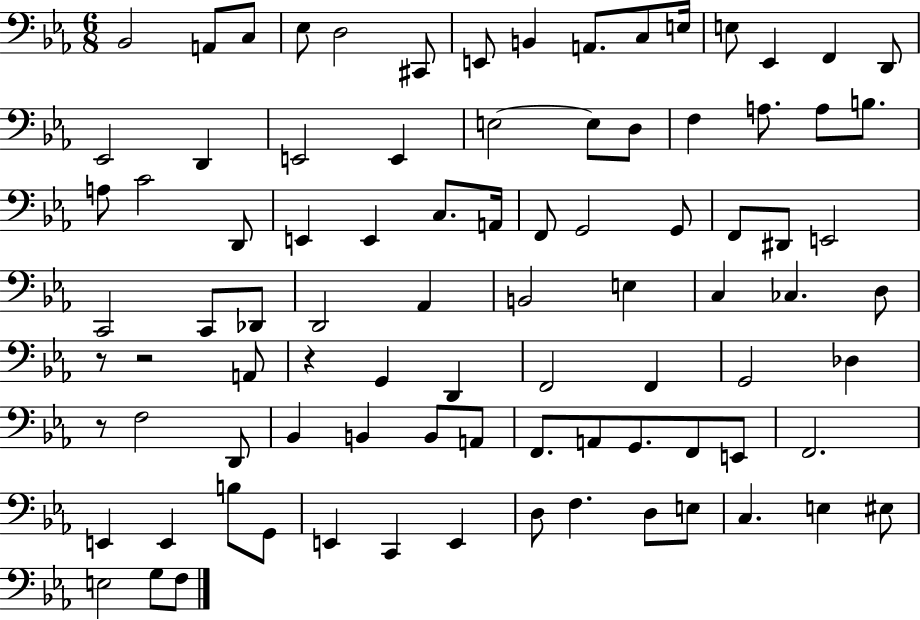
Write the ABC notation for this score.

X:1
T:
M:6/8
L:1/8
K:Eb clef=bass
B,,4 =A,, C, | E, D,4 ^C,, | =E,, =B,,2 =A,,3/2 C, =E,/2 | =E, _E,,2 F,,2 D,, |
E,,4 D,,2 | =E,,4 =E,,2 | =E,4- =E, D, | F,2 =A,3/2 =A, =B,3/2 |
=A, C4 D,, | =E,,2 =E,,2 C,3/2 =A,,/2 | F,, G,,4 G,, | F,, ^D,, =E,,4 |
C,,4 C,, _D,, | D,,4 A,,2 | =B,,4 =E,2 | C,2 _C,3 D, |
z z4 =A,, | z2 G,,2 D,,2 | F,,4 F,,2 | G,,4 _D,2 |
z F,4 D,, | B,,2 =B,,2 =B,, =A,, | F,,3/2 =A,, G,,3/2 F,, =E,, | F,,6 |
=E,,2 =E,,2 =B, G,, | =E,,2 C,,2 =E,,2 | D, F,3 D, =E, | C,3 =E,2 ^E, |
=E,4 G, F, |]